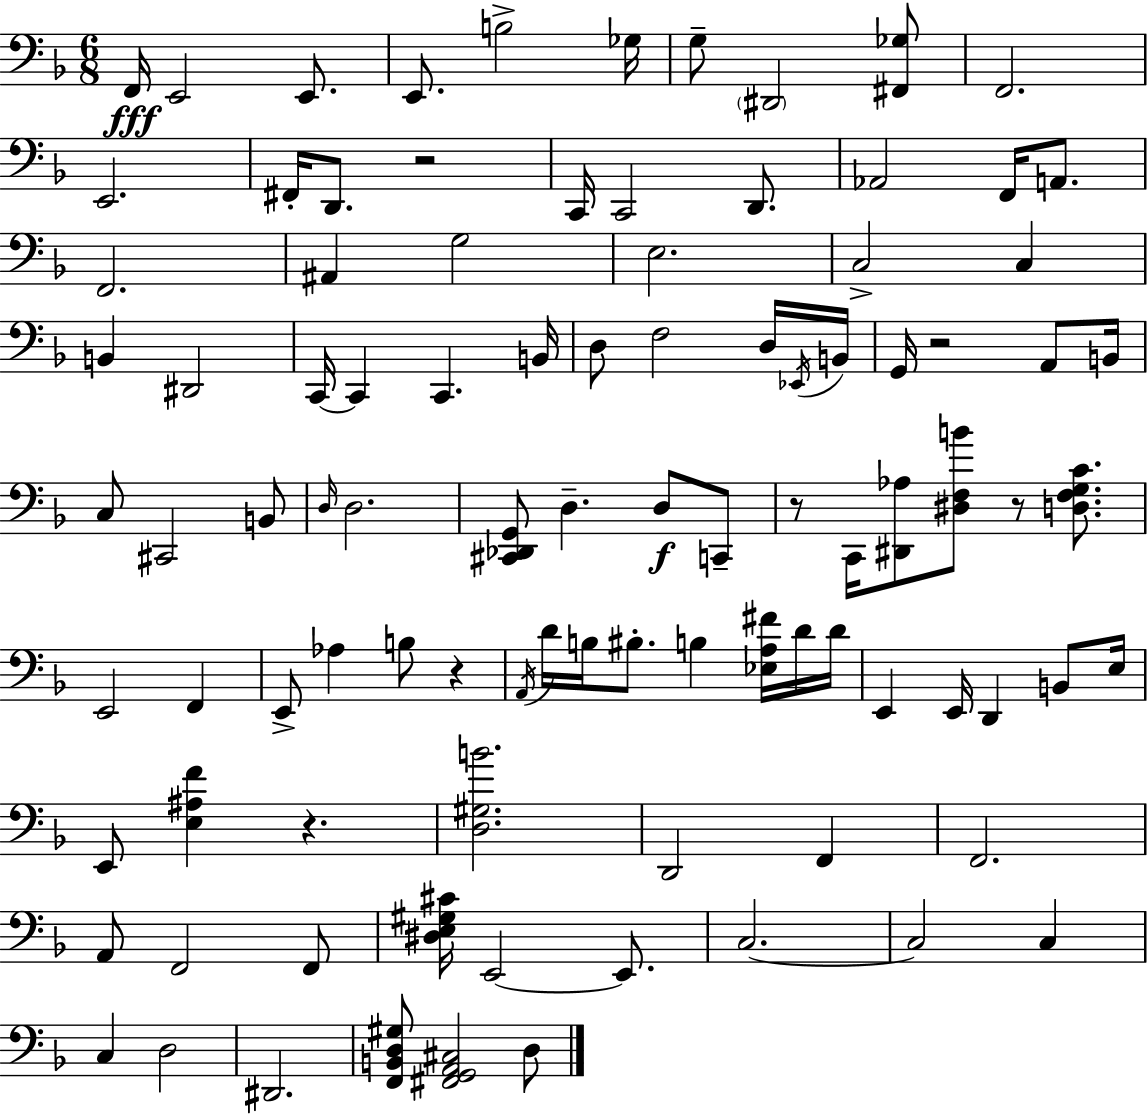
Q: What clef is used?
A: bass